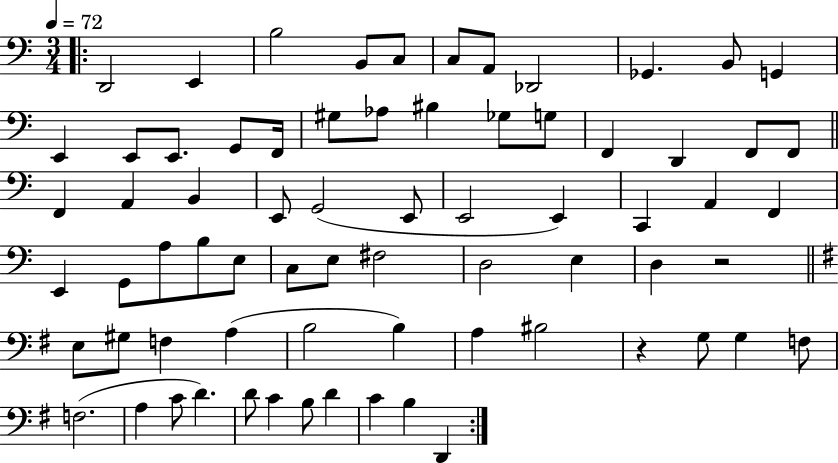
{
  \clef bass
  \numericTimeSignature
  \time 3/4
  \key c \major
  \tempo 4 = 72
  \repeat volta 2 { \bar ".|:" d,2 e,4 | b2 b,8 c8 | c8 a,8 des,2 | ges,4. b,8 g,4 | \break e,4 e,8 e,8. g,8 f,16 | gis8 aes8 bis4 ges8 g8 | f,4 d,4 f,8 f,8 | \bar "||" \break \key c \major f,4 a,4 b,4 | e,8 g,2( e,8 | e,2 e,4) | c,4 a,4 f,4 | \break e,4 g,8 a8 b8 e8 | c8 e8 fis2 | d2 e4 | d4 r2 | \break \bar "||" \break \key g \major e8 gis8 f4 a4( | b2 b4) | a4 bis2 | r4 g8 g4 f8 | \break f2.( | a4 c'8 d'4.) | d'8 c'4 b8 d'4 | c'4 b4 d,4 | \break }
}